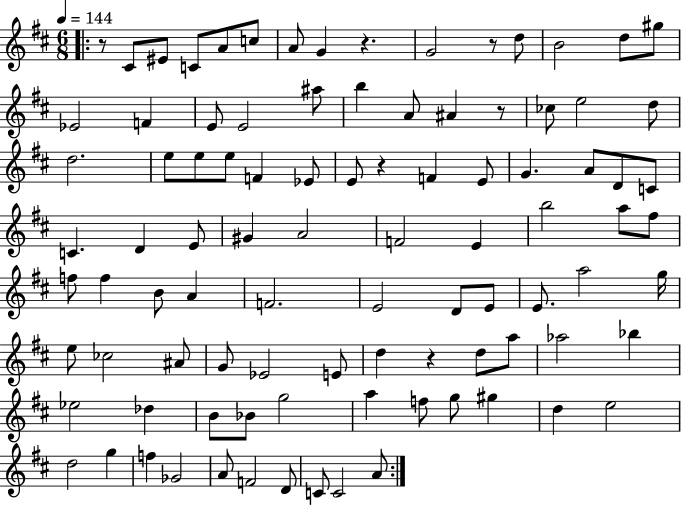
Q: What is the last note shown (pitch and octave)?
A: A4